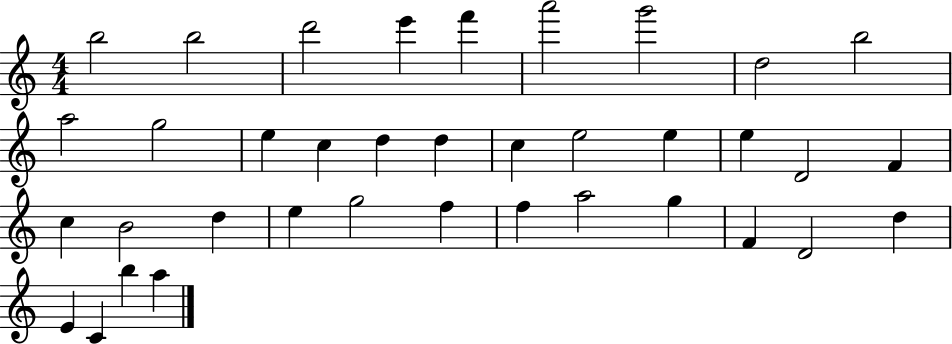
B5/h B5/h D6/h E6/q F6/q A6/h G6/h D5/h B5/h A5/h G5/h E5/q C5/q D5/q D5/q C5/q E5/h E5/q E5/q D4/h F4/q C5/q B4/h D5/q E5/q G5/h F5/q F5/q A5/h G5/q F4/q D4/h D5/q E4/q C4/q B5/q A5/q